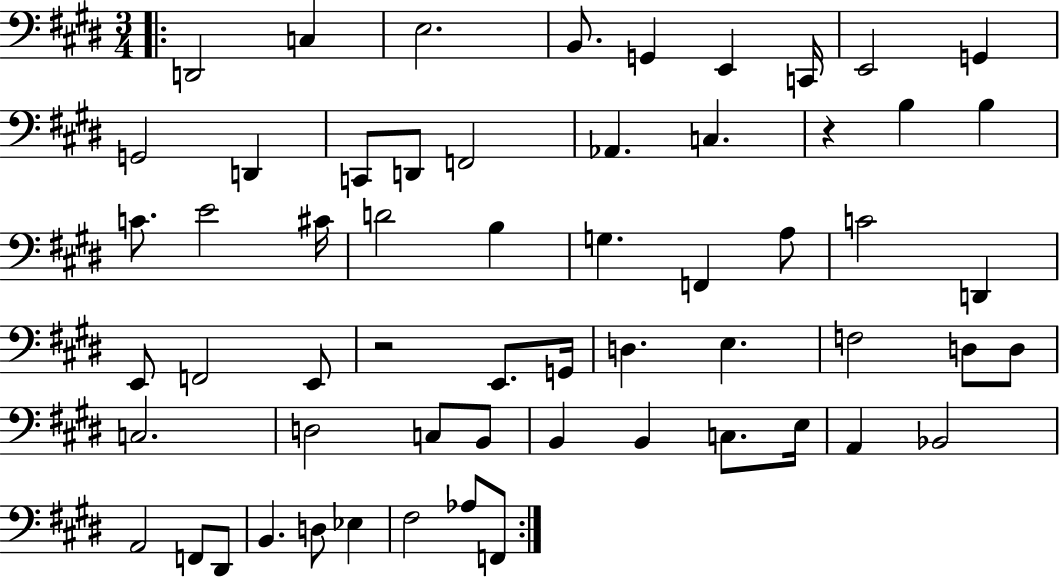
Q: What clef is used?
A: bass